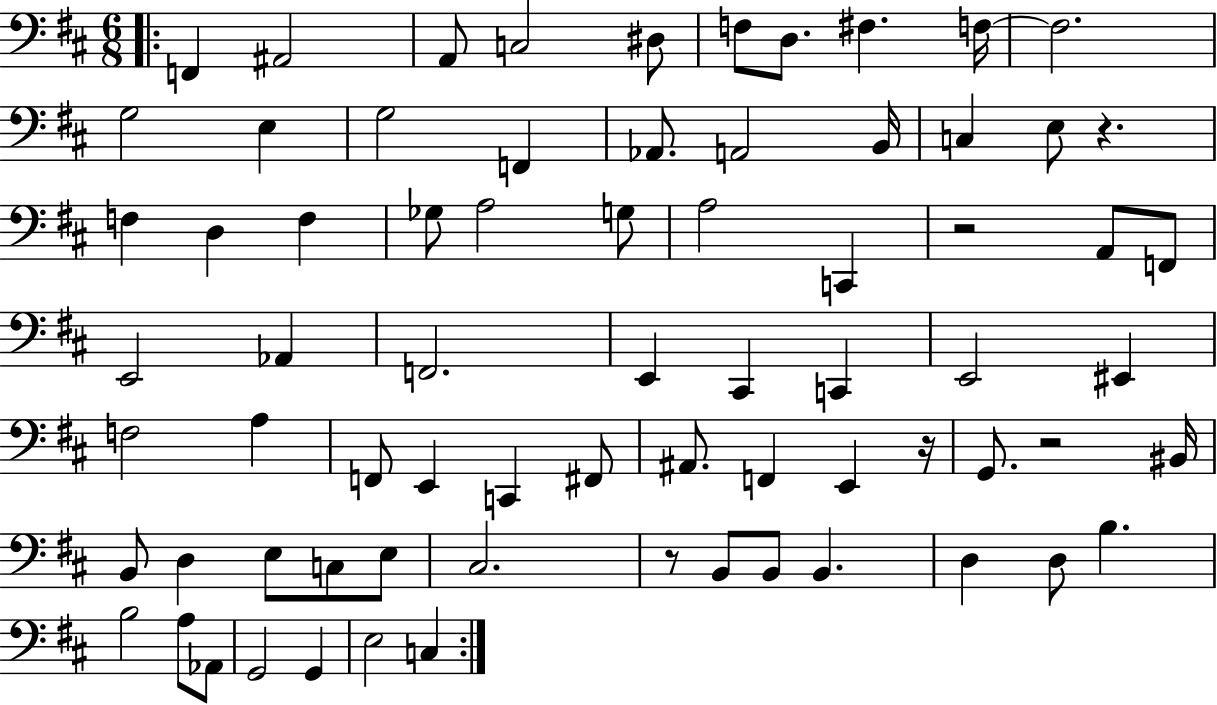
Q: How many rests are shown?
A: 5